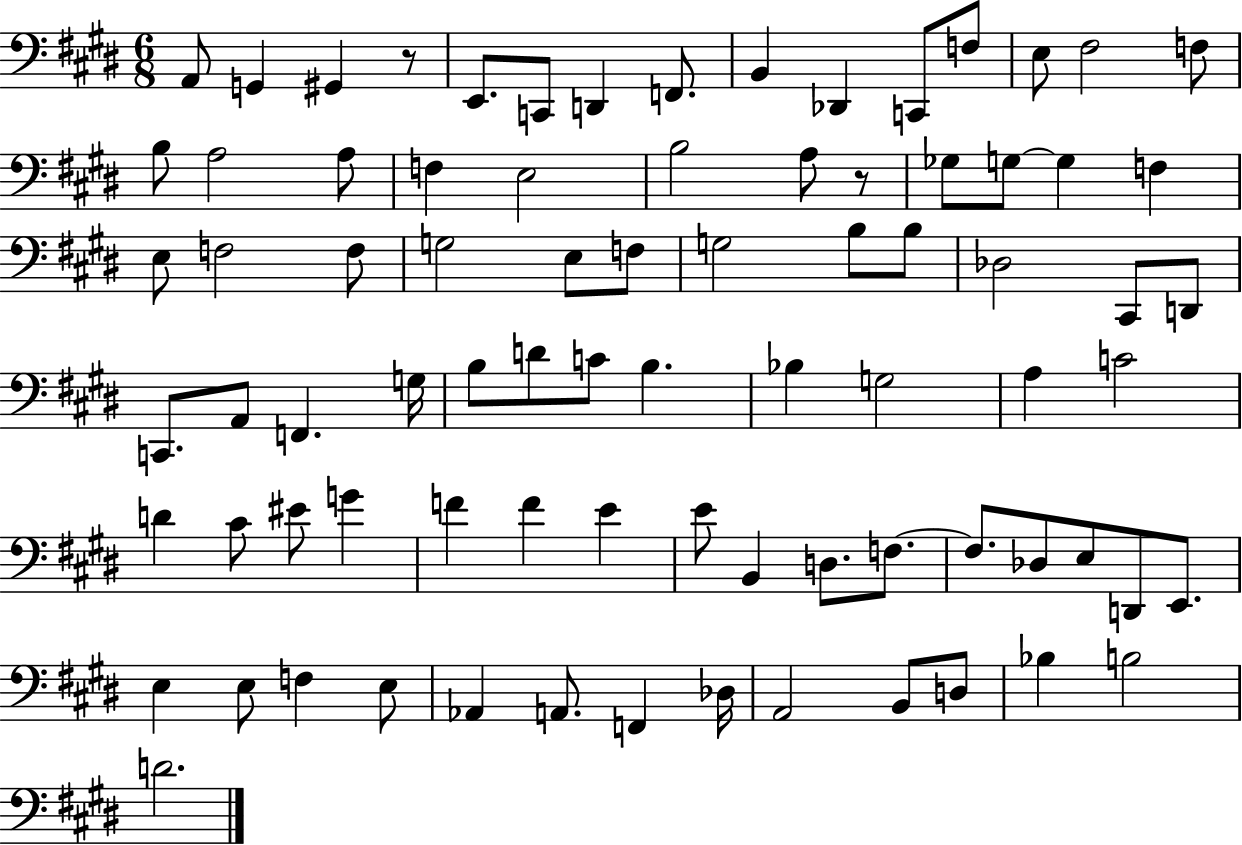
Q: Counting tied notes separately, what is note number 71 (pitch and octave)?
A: A2